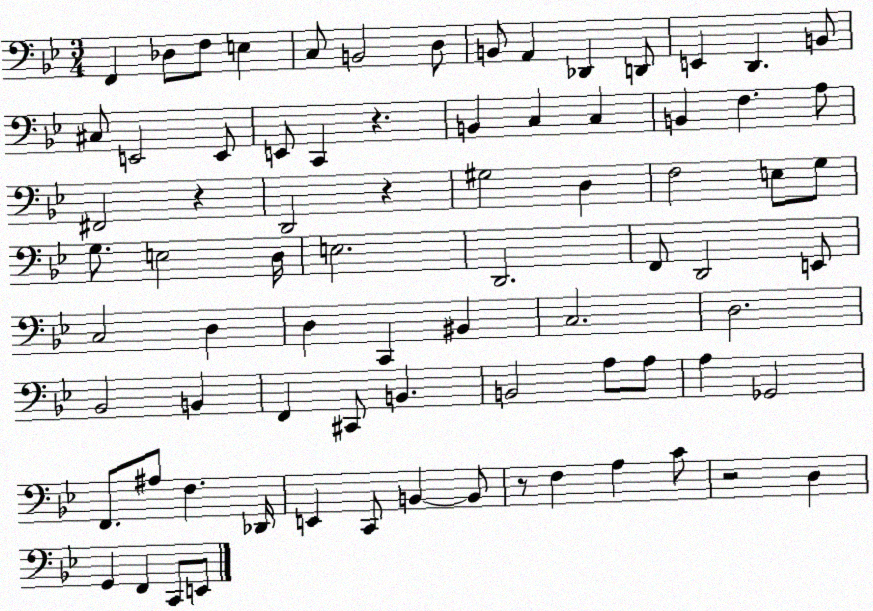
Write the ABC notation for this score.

X:1
T:
M:3/4
L:1/8
K:Bb clef=bass
F,,2 _D, F, =E,2 | C, =B,,4 D, | =B,, A,,2 _D,,2 =D,, | =E,,2 D,,3 =B,, |
^C, =E,,4 =E,, | =E,, C,,2 z3 | =B,,2 C,2 C,2 | =B,,2 F,3 A, |
^F,,4 z2 | D,,4 z2 | ^G,4 D,2 | F,4 =E, G, |
G,3/2 =E,4 D,/2 | =E,6 | D,,6 | F,, D,,4 =E,, |
C,4 D,2 | D,2 C,,2 ^B,,2 | C,6 | D,6 |
B,,4 =B,,2 | F,,2 ^C,, =B,,3 | =B,,4 A, A, | A,2 _G,,4 |
F,,3/2 ^A, F,3 _D,,/2 | =E,,2 C,, =B,,2- =B,, | z F,2 A,2 C | z4 D,2 |
G,,2 F,,2 C,, =E,, |]